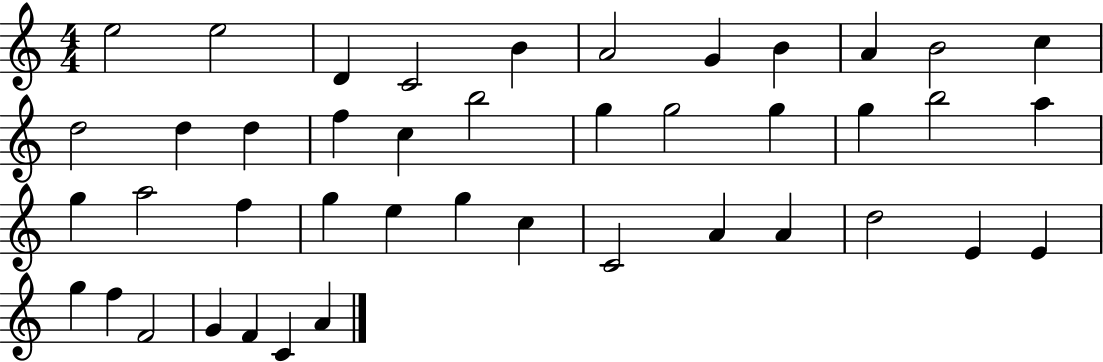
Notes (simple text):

E5/h E5/h D4/q C4/h B4/q A4/h G4/q B4/q A4/q B4/h C5/q D5/h D5/q D5/q F5/q C5/q B5/h G5/q G5/h G5/q G5/q B5/h A5/q G5/q A5/h F5/q G5/q E5/q G5/q C5/q C4/h A4/q A4/q D5/h E4/q E4/q G5/q F5/q F4/h G4/q F4/q C4/q A4/q